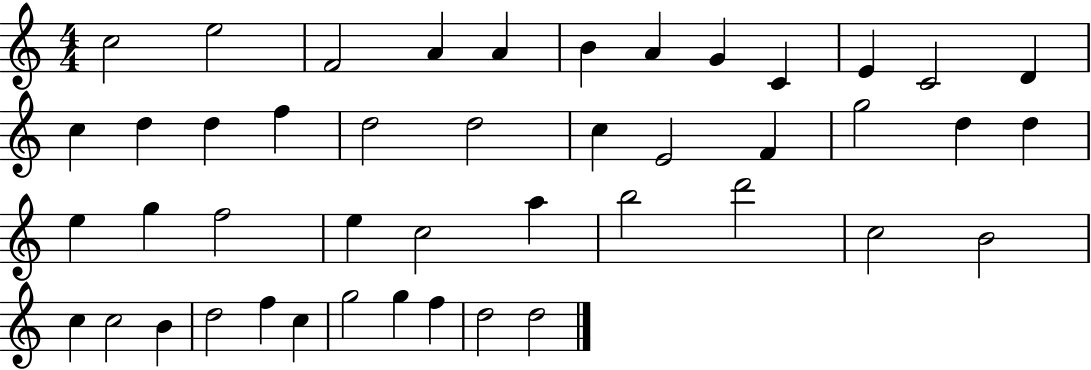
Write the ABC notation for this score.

X:1
T:
M:4/4
L:1/8
K:C
c4 e4 | F4 A2 A2 | B2 A2 G2 C2 | E2 C4 D2 |
c2 d2 d2 f2 | d4 d4 | c2 E4 F2 | g4 d2 d2 |
e2 g2 f4 | e2 c4 a2 | b4 d'4 | c4 B4 |
c2 c4 B2 | d4 f2 c2 | g4 g2 f2 | d4 d4 |]